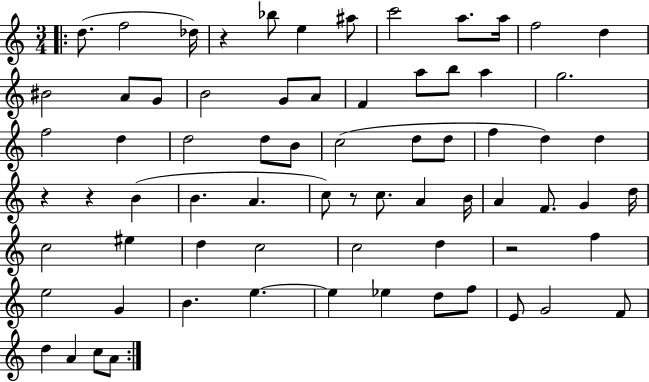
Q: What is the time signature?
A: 3/4